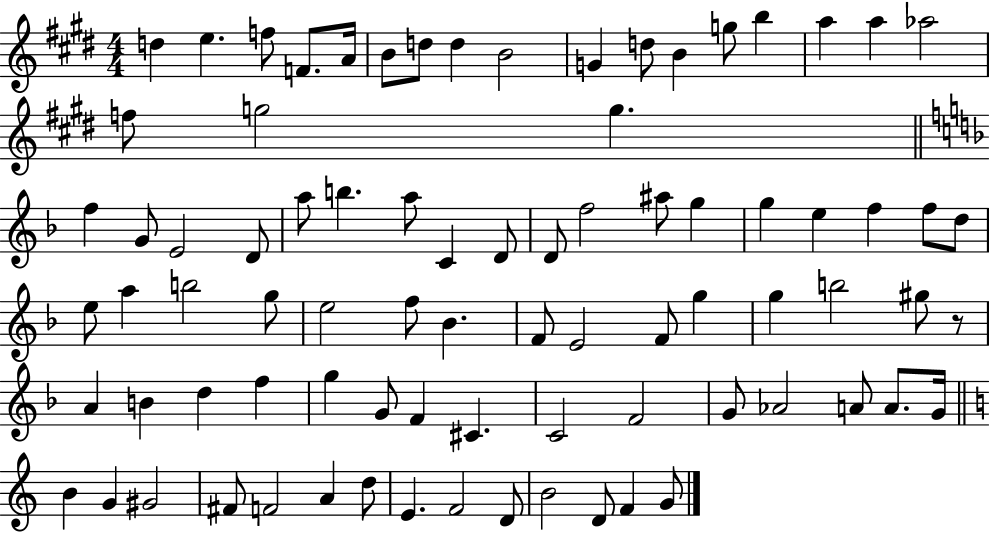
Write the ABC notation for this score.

X:1
T:
M:4/4
L:1/8
K:E
=d2 e3 =f =F3/2 A/2 | B =d =d2 B4 | =G2 =d B2 =g b2 | a2 a2 _a4 |
=f =g4 =g3 ||
K:F
f2 G E4 D | a =b3 a C2 D | D f4 ^a g2 | g2 e2 f2 f d |
e a2 =b4 g | e4 f B3 | F E4 F g2 | g2 =b4 ^g z |
A2 =B2 d2 f2 | g2 G F2 ^C3 | C4 F4 | G _A4 =A =A3/2 G/2 ||
K:Am
B2 G2 ^G4 | ^F =F4 A2 d | E3 F4 D | B4 D F2 G |]